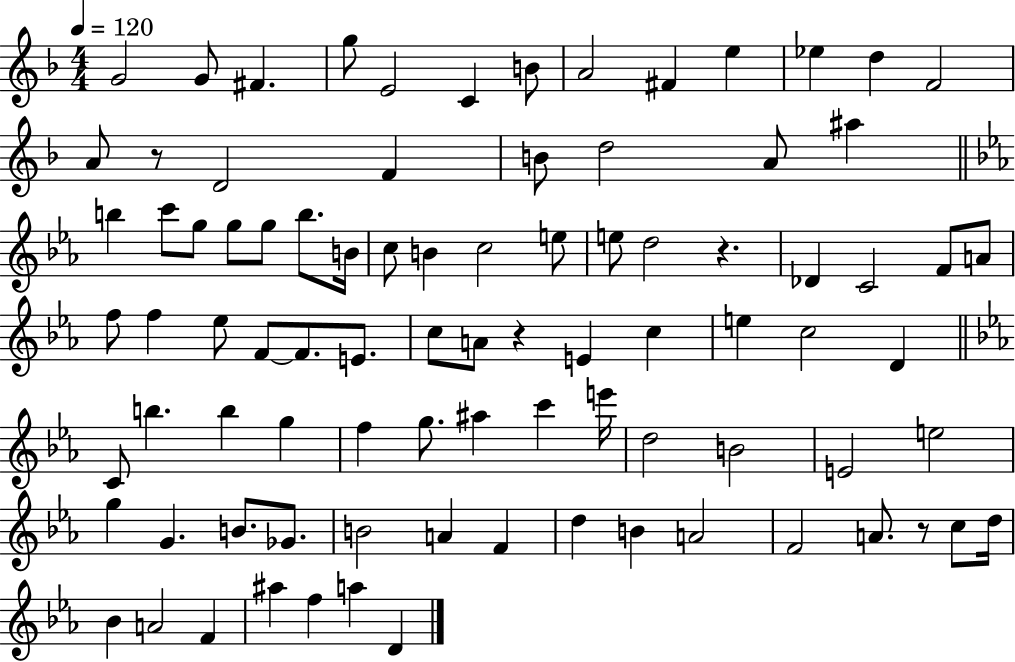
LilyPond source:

{
  \clef treble
  \numericTimeSignature
  \time 4/4
  \key f \major
  \tempo 4 = 120
  g'2 g'8 fis'4. | g''8 e'2 c'4 b'8 | a'2 fis'4 e''4 | ees''4 d''4 f'2 | \break a'8 r8 d'2 f'4 | b'8 d''2 a'8 ais''4 | \bar "||" \break \key ees \major b''4 c'''8 g''8 g''8 g''8 b''8. b'16 | c''8 b'4 c''2 e''8 | e''8 d''2 r4. | des'4 c'2 f'8 a'8 | \break f''8 f''4 ees''8 f'8~ f'8. e'8. | c''8 a'8 r4 e'4 c''4 | e''4 c''2 d'4 | \bar "||" \break \key c \minor c'8 b''4. b''4 g''4 | f''4 g''8. ais''4 c'''4 e'''16 | d''2 b'2 | e'2 e''2 | \break g''4 g'4. b'8. ges'8. | b'2 a'4 f'4 | d''4 b'4 a'2 | f'2 a'8. r8 c''8 d''16 | \break bes'4 a'2 f'4 | ais''4 f''4 a''4 d'4 | \bar "|."
}